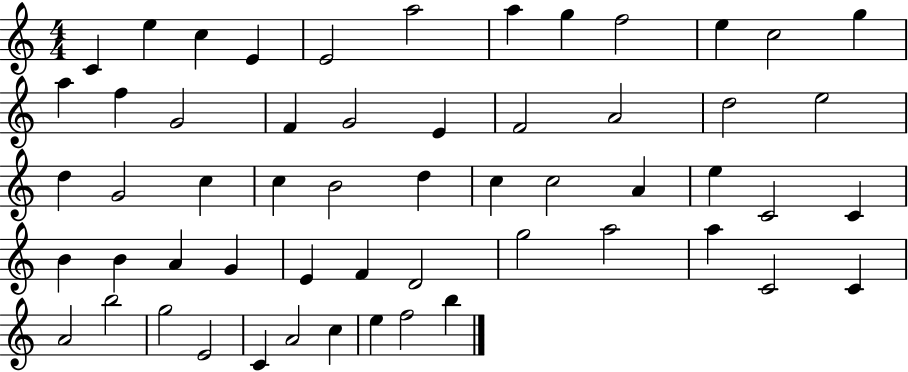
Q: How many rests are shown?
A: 0